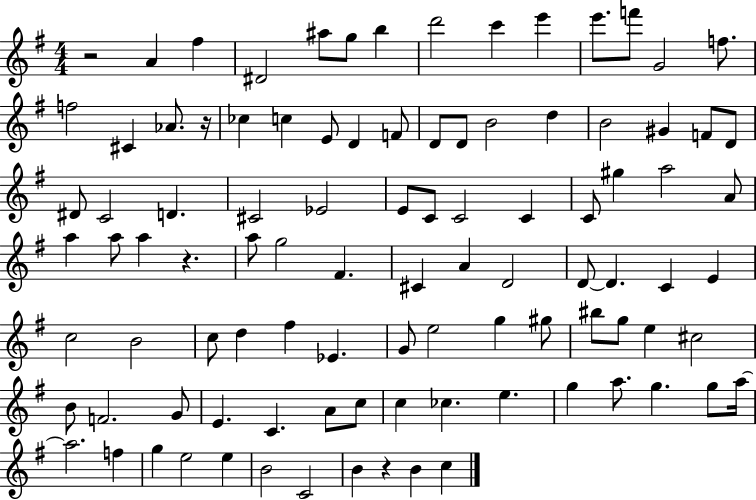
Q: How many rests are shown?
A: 4